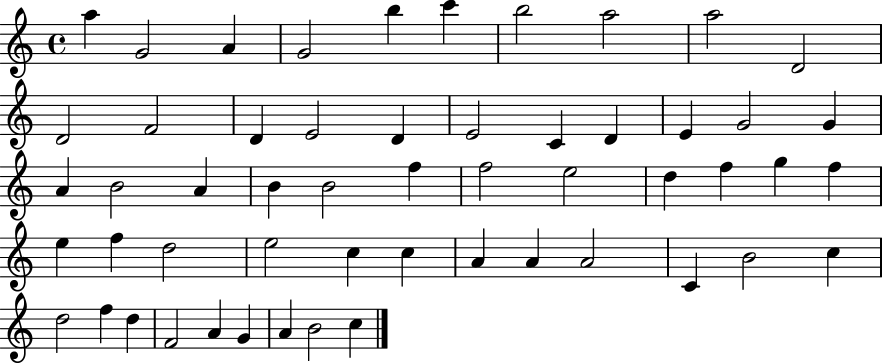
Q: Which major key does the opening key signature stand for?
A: C major